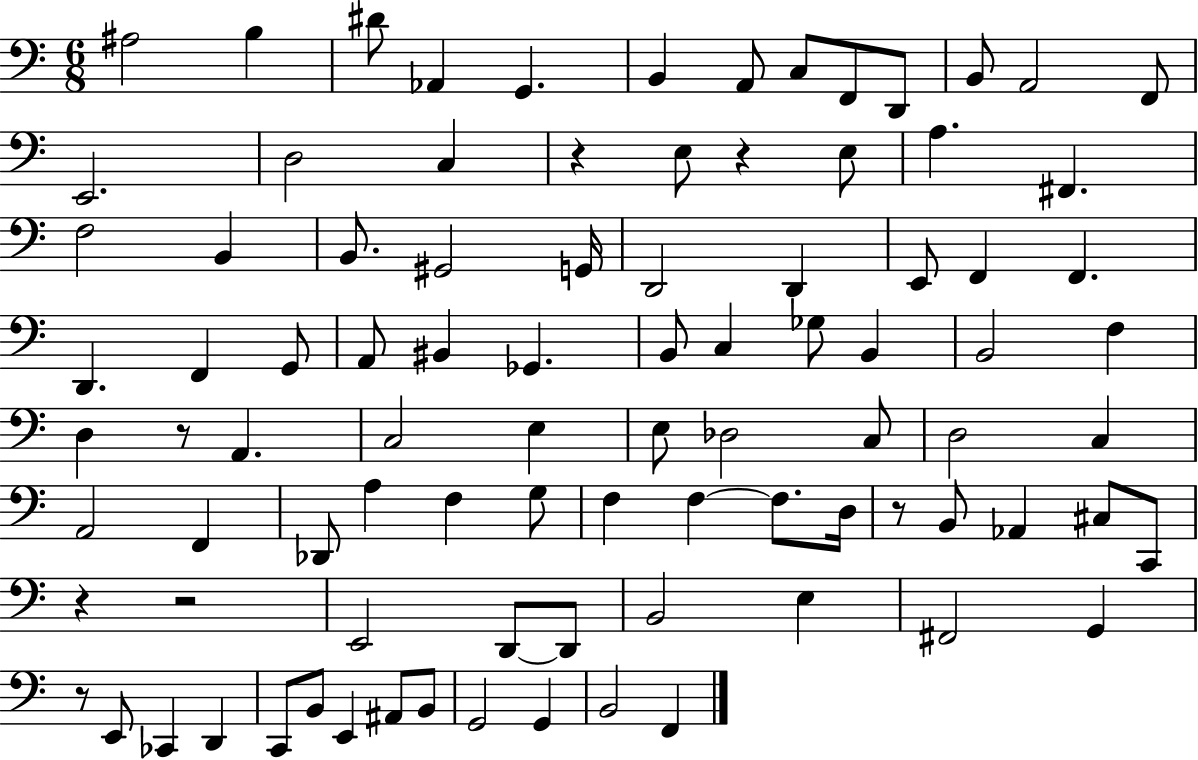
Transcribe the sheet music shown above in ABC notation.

X:1
T:
M:6/8
L:1/8
K:C clef=bass
^A,4 B,2 | ^D _A,,2 G,,3 | B,,2 A,, C, F,, D,, | B,, A,,4 F,, |
E,,6 | D,4 C,2 | z2 E, z2 E, | A,3 ^F,,3 |
F,4 B,,2 | B,,3/2 ^G,,4 =G,,/2 | D,,4 D,,2 | E,, F,,2 F,,3 |
D,,3 F,,2 G,, | A,, ^B,,2 _G,,3 | B,, C,2 _G, B,,2 | B,,4 F,2 |
D,2 z A,,3 | C,4 E,2 | E, _D,4 C, | D,4 C,2 |
A,,4 F,,2 | _D,, A,2 F,2 G, | F,2 F,2- F,3/2 D,/2 | z B,, _A,,2 ^C, =C,, |
z2 z4 | E,,4 D,,- D,, | B,,4 E,2 | ^F,,4 G,,2 |
z E,, _C,,2 D,,2 | C,, B,, E,,2 ^A,, B,, | G,,4 G,,2 | B,,4 F,,2 |]